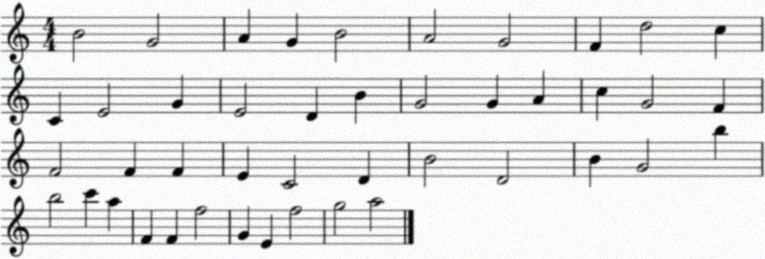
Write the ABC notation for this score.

X:1
T:
M:4/4
L:1/8
K:C
B4 G4 | A2 G2 B4 | A4 G4 | F2 d4 c2 |
C2 E4 G2 | E4 D2 B2 | G4 G2 A2 | c2 G4 F2 |
F4 F2 F2 | E2 C4 D2 | B4 D4 | B2 G4 b2 |
b4 c'2 a2 | F2 F2 f4 | G2 E2 f4 | g4 a4 |]